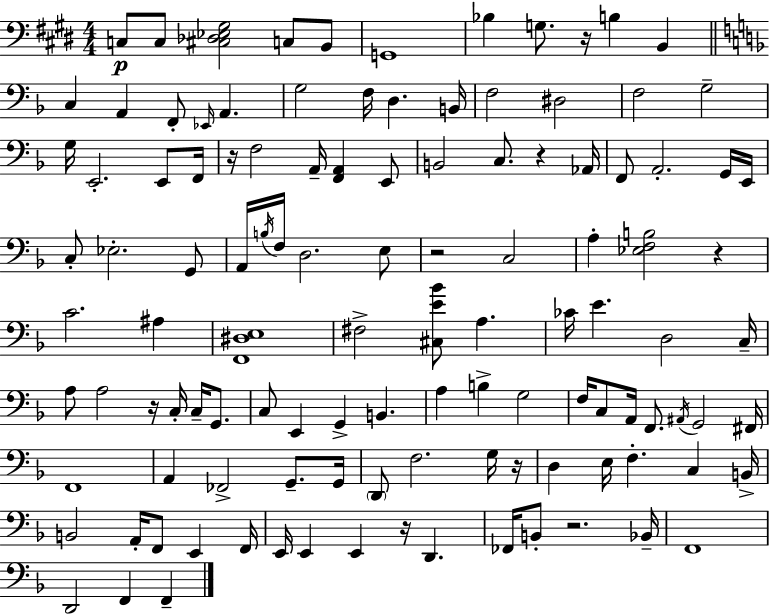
C3/e C3/e [C#3,Db3,Eb3,G#3]/h C3/e B2/e G2/w Bb3/q G3/e. R/s B3/q B2/q C3/q A2/q F2/e {Eb2/s} A2/q. G3/h F3/s D3/q. B2/s F3/h D#3/h F3/h G3/h G3/s E2/h. E2/e F2/s R/s F3/h A2/s [F2,A2]/q E2/e B2/h C3/e. R/q Ab2/s F2/e A2/h. G2/s E2/s C3/e Eb3/h. G2/e A2/s {B3/s} F3/s D3/h. E3/e R/h C3/h A3/q [Eb3,F3,B3]/h R/q C4/h. A#3/q [F2,D#3,E3]/w F#3/h [C#3,E4,Bb4]/e A3/q. Cb4/s E4/q. D3/h C3/s A3/e A3/h R/s C3/s C3/s G2/e. C3/e E2/q G2/q B2/q. A3/q B3/q G3/h F3/s C3/e A2/s F2/e. {A#2/s} G2/h F#2/s F2/w A2/q Fb2/h G2/e. G2/s D2/e F3/h. G3/s R/s D3/q E3/s F3/q. C3/q B2/s B2/h A2/s F2/e E2/q F2/s E2/s E2/q E2/q R/s D2/q. Fb2/s B2/e R/h. Bb2/s F2/w D2/h F2/q F2/q